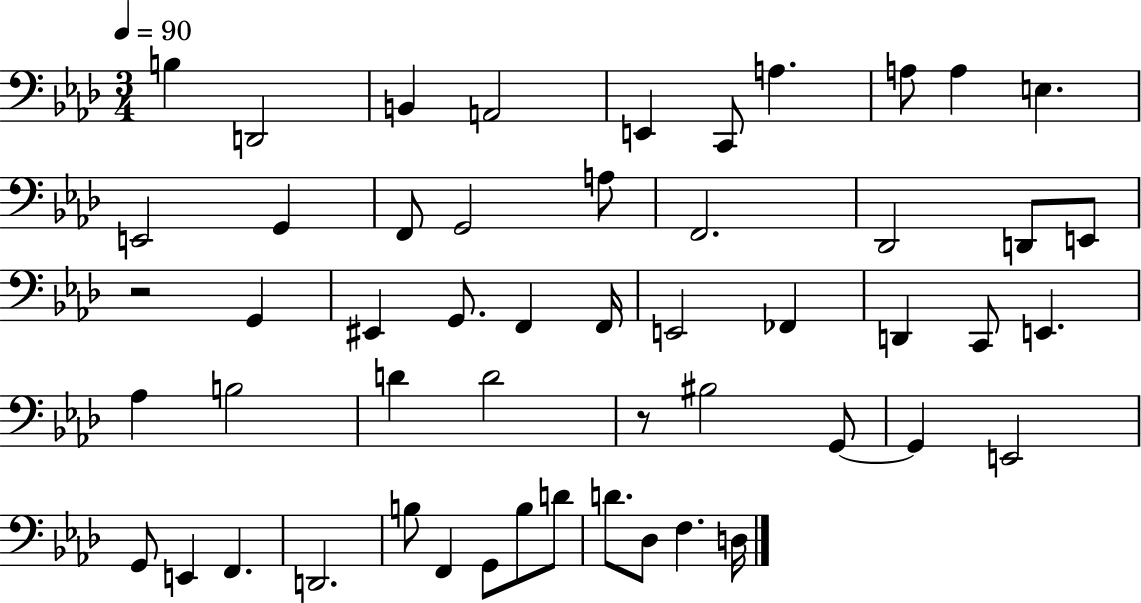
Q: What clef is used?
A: bass